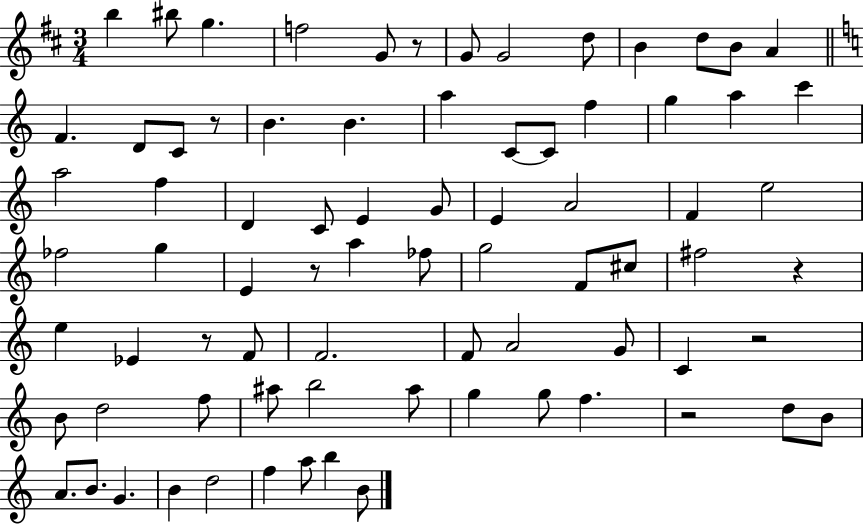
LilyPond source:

{
  \clef treble
  \numericTimeSignature
  \time 3/4
  \key d \major
  b''4 bis''8 g''4. | f''2 g'8 r8 | g'8 g'2 d''8 | b'4 d''8 b'8 a'4 | \break \bar "||" \break \key c \major f'4. d'8 c'8 r8 | b'4. b'4. | a''4 c'8~ c'8 f''4 | g''4 a''4 c'''4 | \break a''2 f''4 | d'4 c'8 e'4 g'8 | e'4 a'2 | f'4 e''2 | \break fes''2 g''4 | e'4 r8 a''4 fes''8 | g''2 f'8 cis''8 | fis''2 r4 | \break e''4 ees'4 r8 f'8 | f'2. | f'8 a'2 g'8 | c'4 r2 | \break b'8 d''2 f''8 | ais''8 b''2 ais''8 | g''4 g''8 f''4. | r2 d''8 b'8 | \break a'8. b'8. g'4. | b'4 d''2 | f''4 a''8 b''4 b'8 | \bar "|."
}